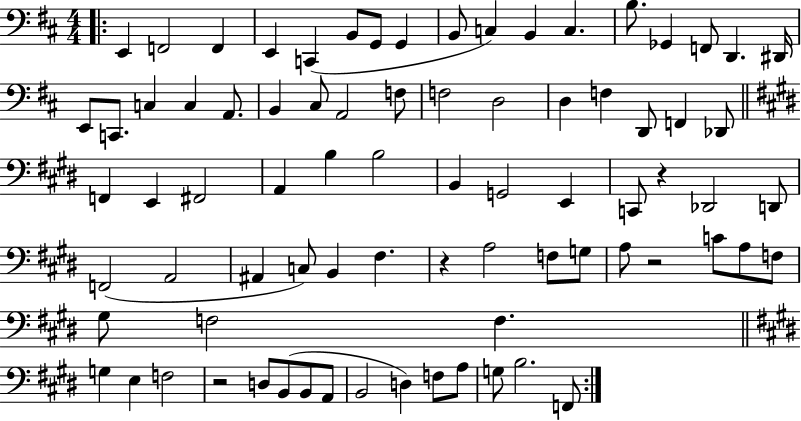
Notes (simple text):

E2/q F2/h F2/q E2/q C2/q B2/e G2/e G2/q B2/e C3/q B2/q C3/q. B3/e. Gb2/q F2/e D2/q. D#2/s E2/e C2/e. C3/q C3/q A2/e. B2/q C#3/e A2/h F3/e F3/h D3/h D3/q F3/q D2/e F2/q Db2/e F2/q E2/q F#2/h A2/q B3/q B3/h B2/q G2/h E2/q C2/e R/q Db2/h D2/e F2/h A2/h A#2/q C3/e B2/q F#3/q. R/q A3/h F3/e G3/e A3/e R/h C4/e A3/e F3/e G#3/e F3/h F3/q. G3/q E3/q F3/h R/h D3/e B2/e B2/e A2/e B2/h D3/q F3/e A3/e G3/e B3/h. F2/e